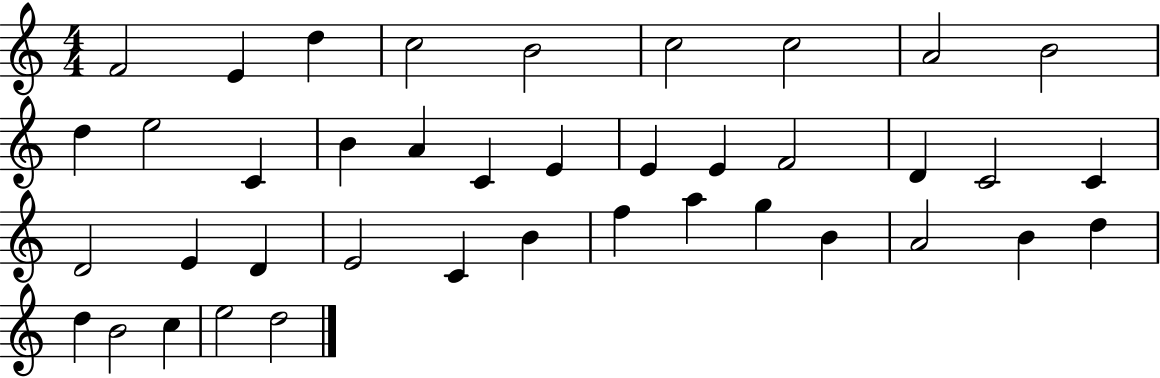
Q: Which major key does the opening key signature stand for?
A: C major